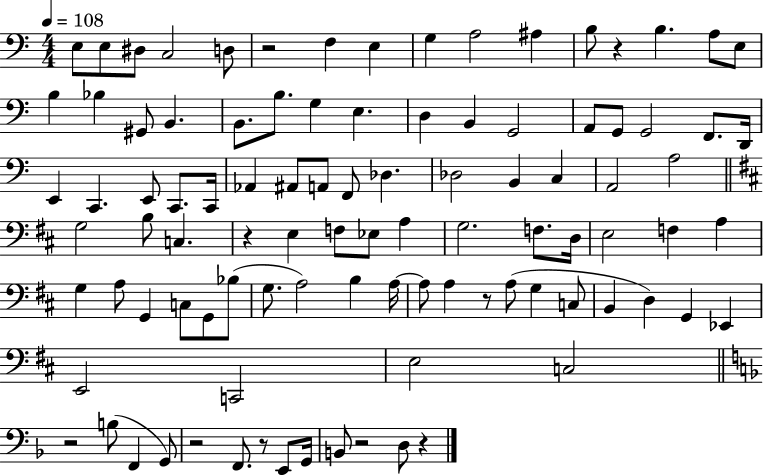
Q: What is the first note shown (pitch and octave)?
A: E3